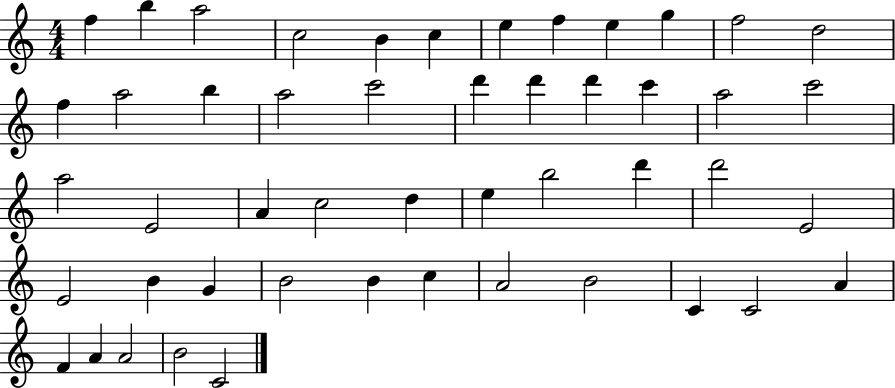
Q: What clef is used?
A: treble